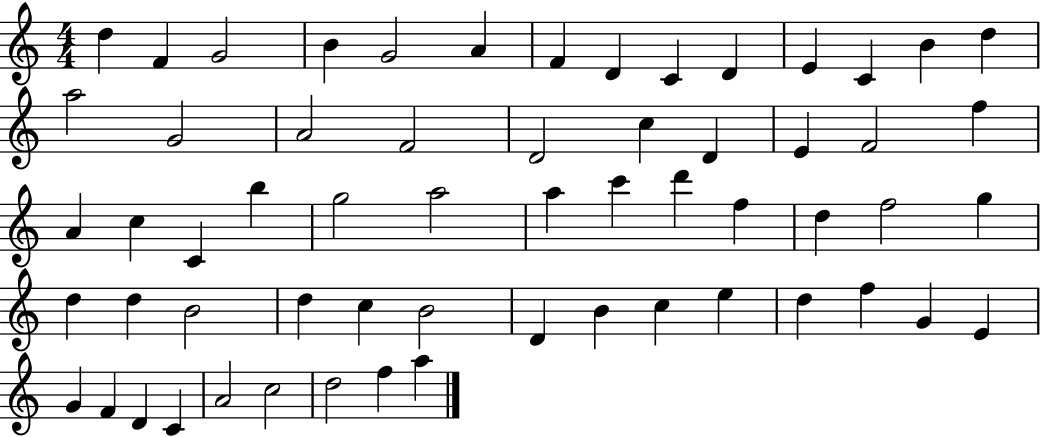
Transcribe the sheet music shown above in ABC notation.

X:1
T:
M:4/4
L:1/8
K:C
d2 F2 G4 | B2 G4 A2 | F2 D2 C2 D2 | E2 C2 B2 d2 |
a4 G4 | A4 F4 | D4 c2 D2 | E2 F4 f2 |
A2 c2 C2 b2 | g4 a4 | a2 c'2 d'2 f2 | d2 f4 g2 |
d2 d2 B4 | d2 c2 B4 | D2 B2 c2 e2 | d2 f2 G2 E2 |
G2 F2 D2 C2 | A4 c4 | d4 f2 a2 |]